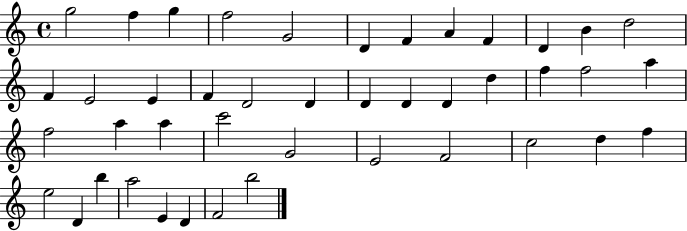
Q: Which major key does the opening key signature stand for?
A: C major